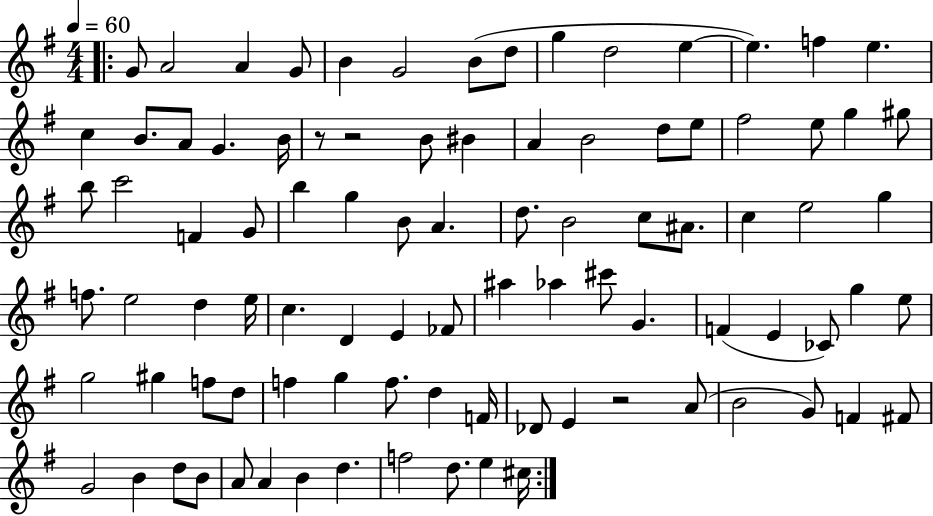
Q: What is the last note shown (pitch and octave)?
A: C#5